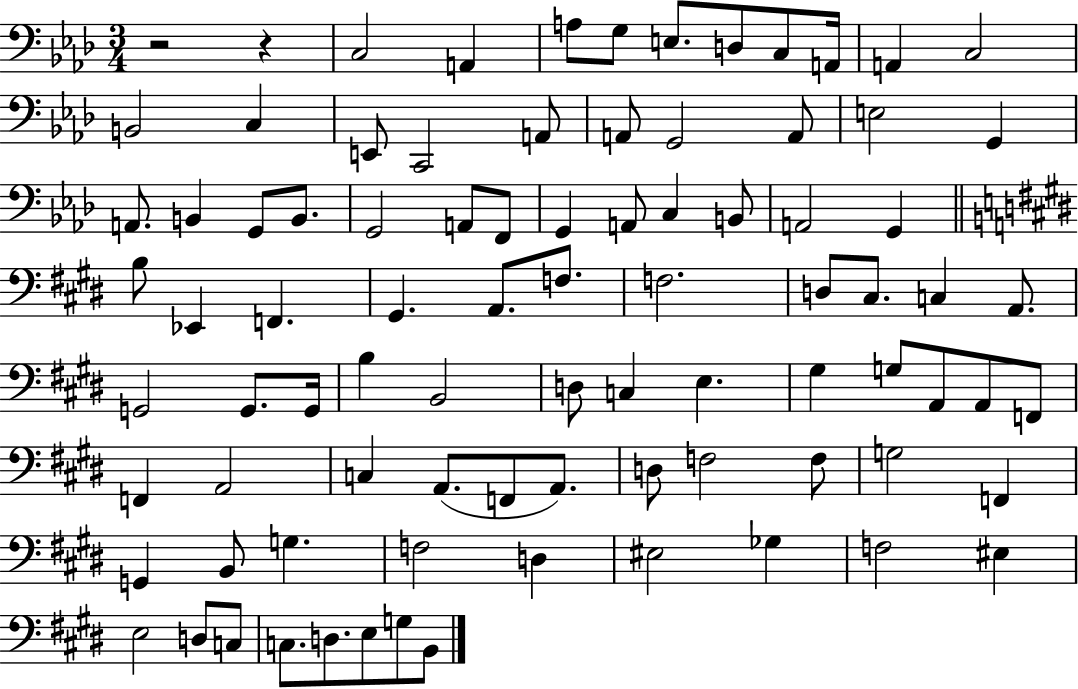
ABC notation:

X:1
T:
M:3/4
L:1/8
K:Ab clef=bass
z4 z2 | C,4 =A,,2 | =A, G, =E,3/2 =D, C, =A,,/2 | =A,,2 C,4 |
=B,,4 C,2 | =E,, C,,4 =A,, | =A,, G,,4 =A,, | =E,4 G,,2 |
=A,,3/2 =B,,2 G,, =B,,3/2 | G,,4 =A,, F,, | G,,2 =A,, C,2 =B,, | =A,,4 G,,2 ||
K:E clef=bass
B, _E,,2 =F,,3 | G,,3 A,,3/2 =F,3/2 | =F,6 | =D, C,3/2 =C,2 A,,3/2 |
=G,,4 =G,,3/2 =G,,/2 | B,2 B,,4 | =D, =C,2 E,3 | G,2 =G, A,, A,, =F,, |
=F,,2 A,,4 | =C,2 (A,,3/2 =F,, A,,3/2) | =D, =F,4 =F, | =G,4 =F,,2 |
=G,,2 B,, =G,3 | =F,4 =D,2 | ^E,4 _G,2 | =F,4 ^E,2 |
E,4 =D, =C, | =C,3/2 =D,3/2 E, =G, B,, |]